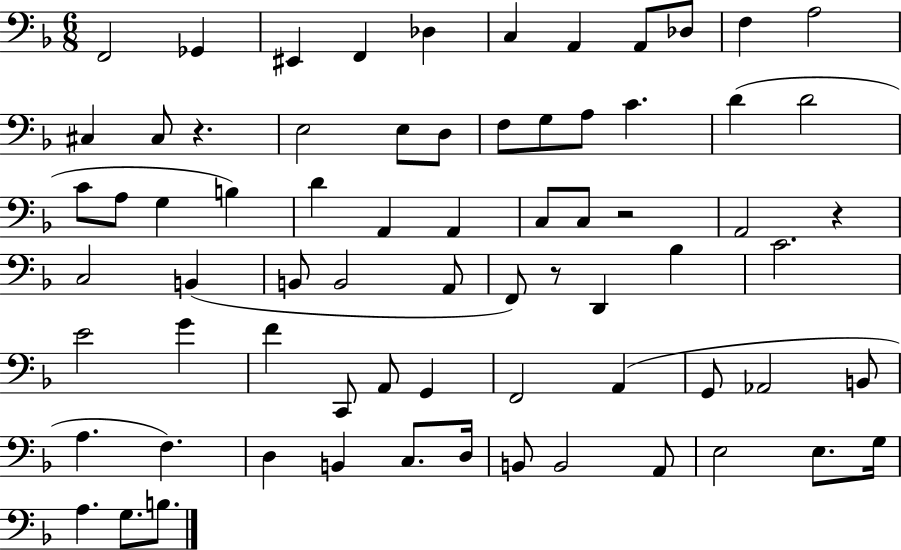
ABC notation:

X:1
T:
M:6/8
L:1/8
K:F clef=bass
F,,4 _G,,2 | ^E,,2 F,,2 _D,2 | C,2 A,,2 A,, _D, | F,2 A,4 |
^C,2 ^C, z3 | E,4 E, D, | F, G, A, C3 | (D2 D4 |
C A, G,2 =B,2) | D2 A,,2 A,,2 | C, C, z4 | A,,4 z2 |
C,4 (=B,,2 | =B,, =B,,4 A,, | F,,) z D,,2 B,2 | C6 |
E4 G2 | F2 C,, A,, G,,2 | F,,4 (A,,2 | G,, _A,,4 =B,, |
A,3 F,3) | D,2 =B,,2 C,3/2 D,/2 | =B,, =B,,4 A,, | E,4 E,3/2 G,/2 |
A,3 G,3/2 =B,3/2 |]